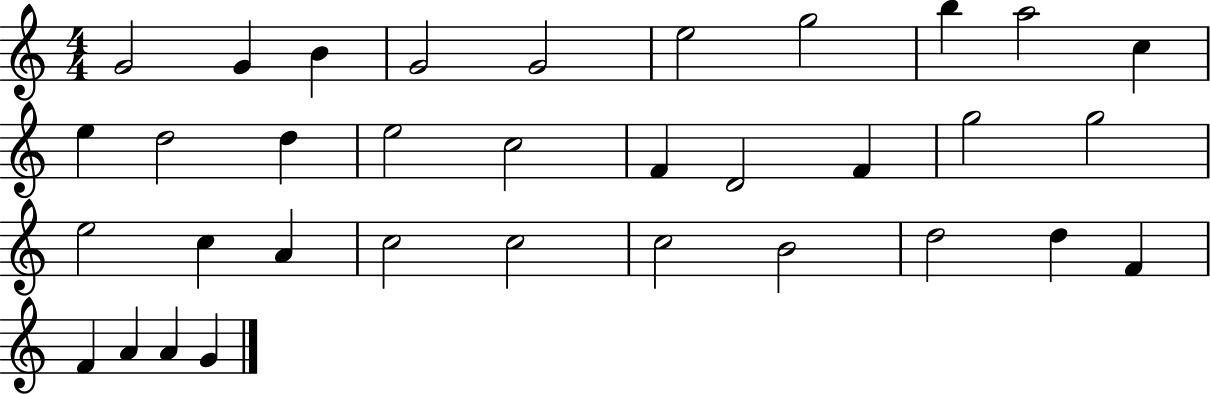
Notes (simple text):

G4/h G4/q B4/q G4/h G4/h E5/h G5/h B5/q A5/h C5/q E5/q D5/h D5/q E5/h C5/h F4/q D4/h F4/q G5/h G5/h E5/h C5/q A4/q C5/h C5/h C5/h B4/h D5/h D5/q F4/q F4/q A4/q A4/q G4/q